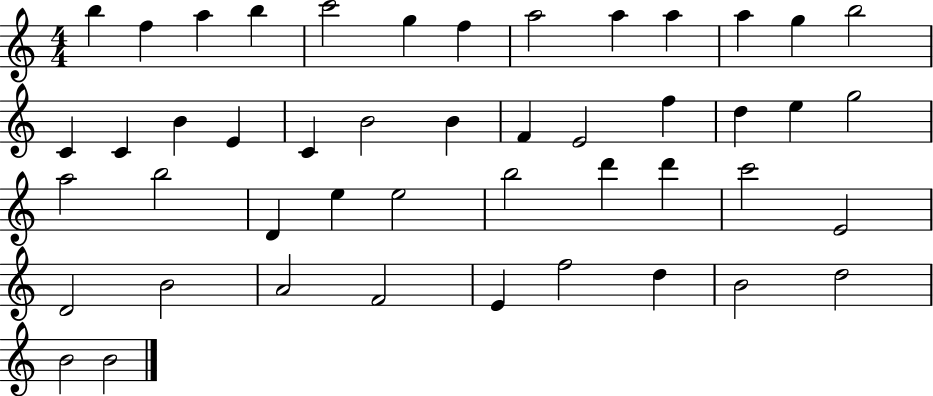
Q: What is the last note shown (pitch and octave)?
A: B4